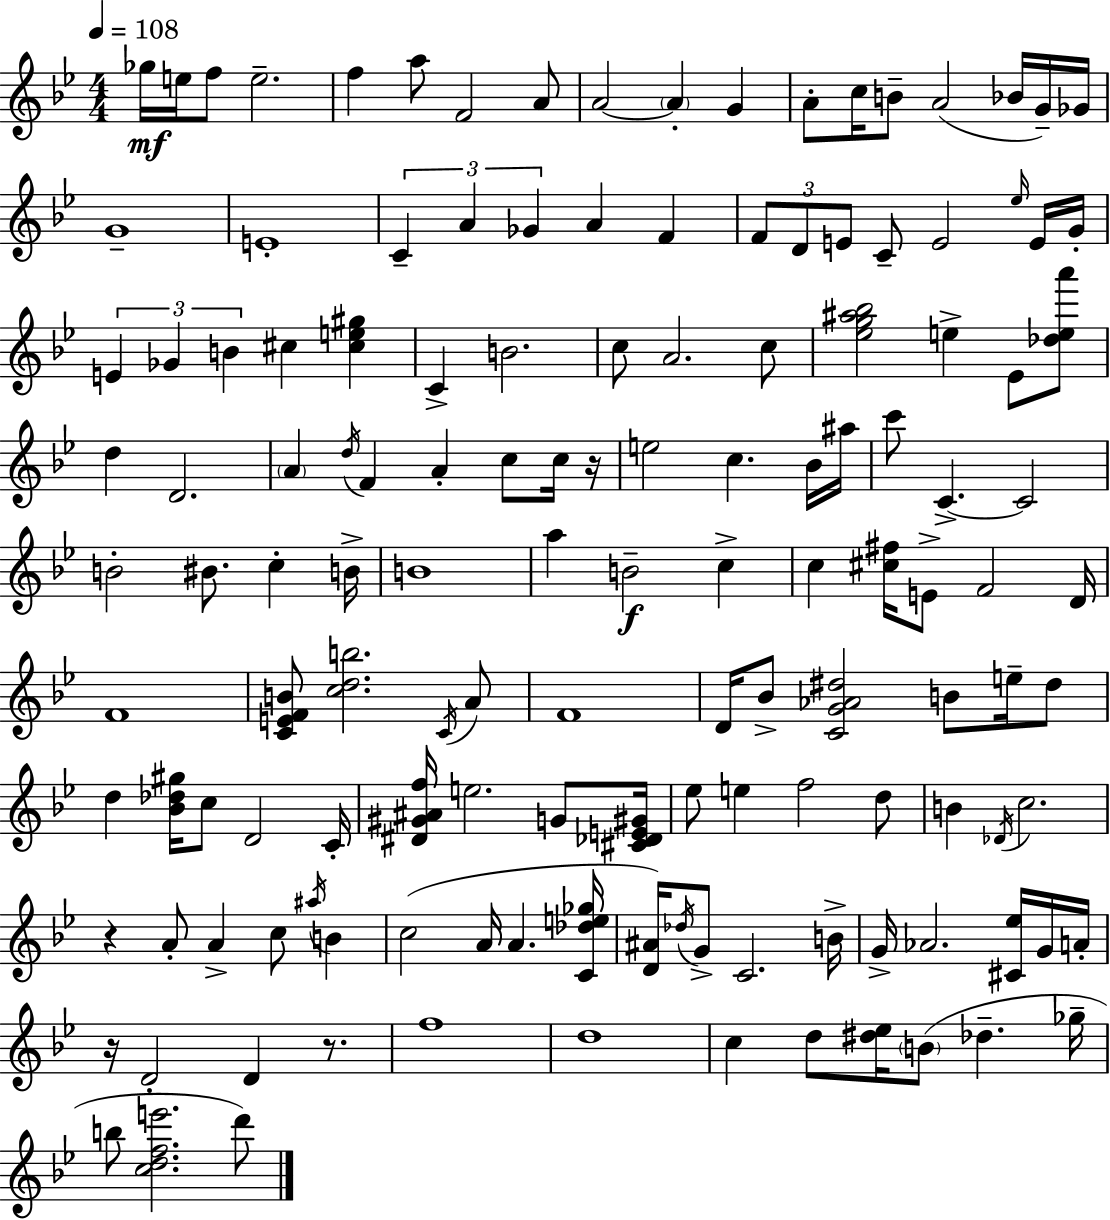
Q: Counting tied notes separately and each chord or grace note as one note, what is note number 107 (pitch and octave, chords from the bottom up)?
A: A#5